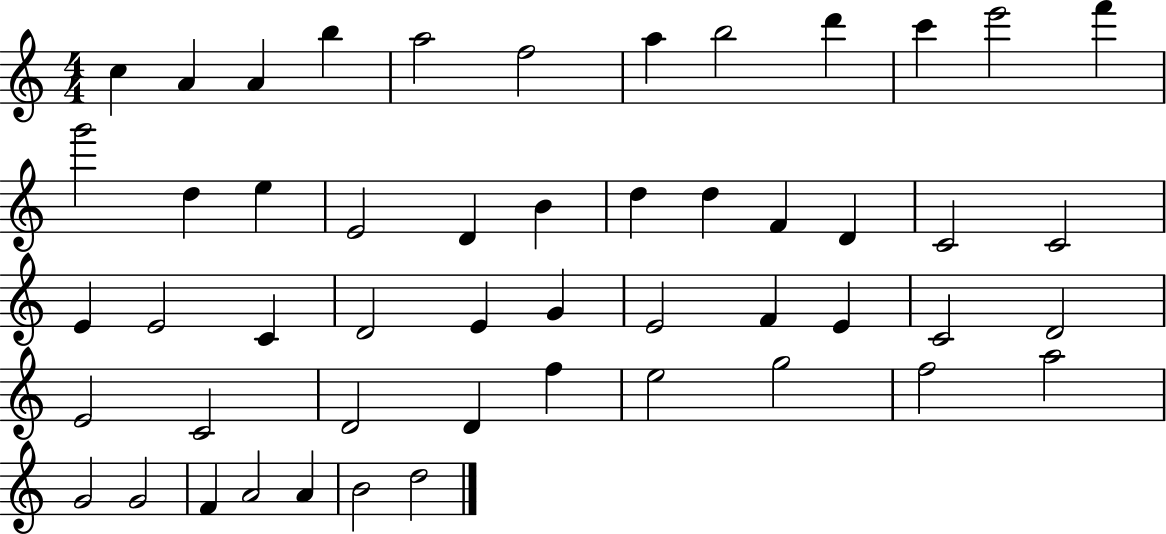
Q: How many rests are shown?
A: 0